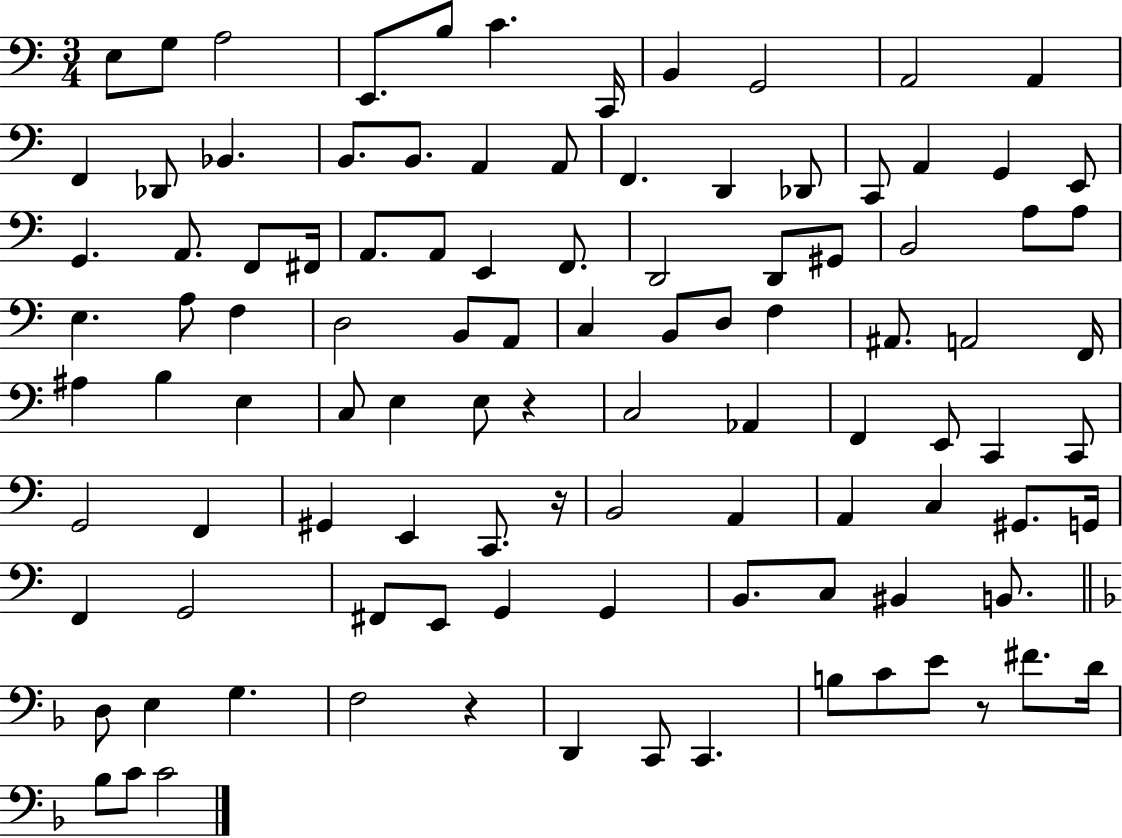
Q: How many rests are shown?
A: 4